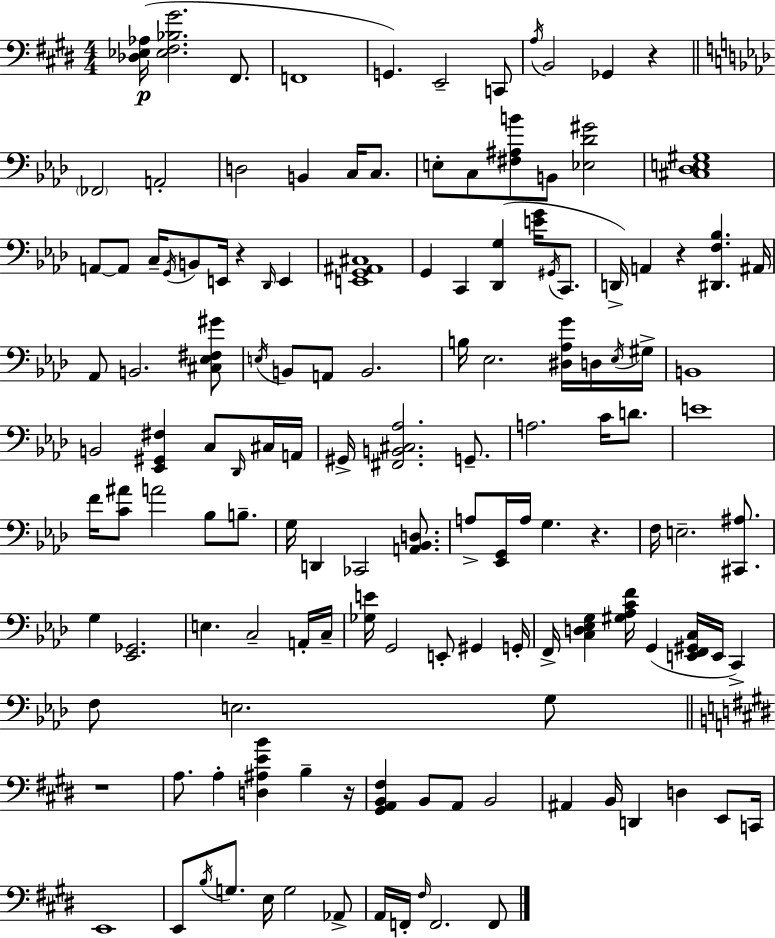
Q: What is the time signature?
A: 4/4